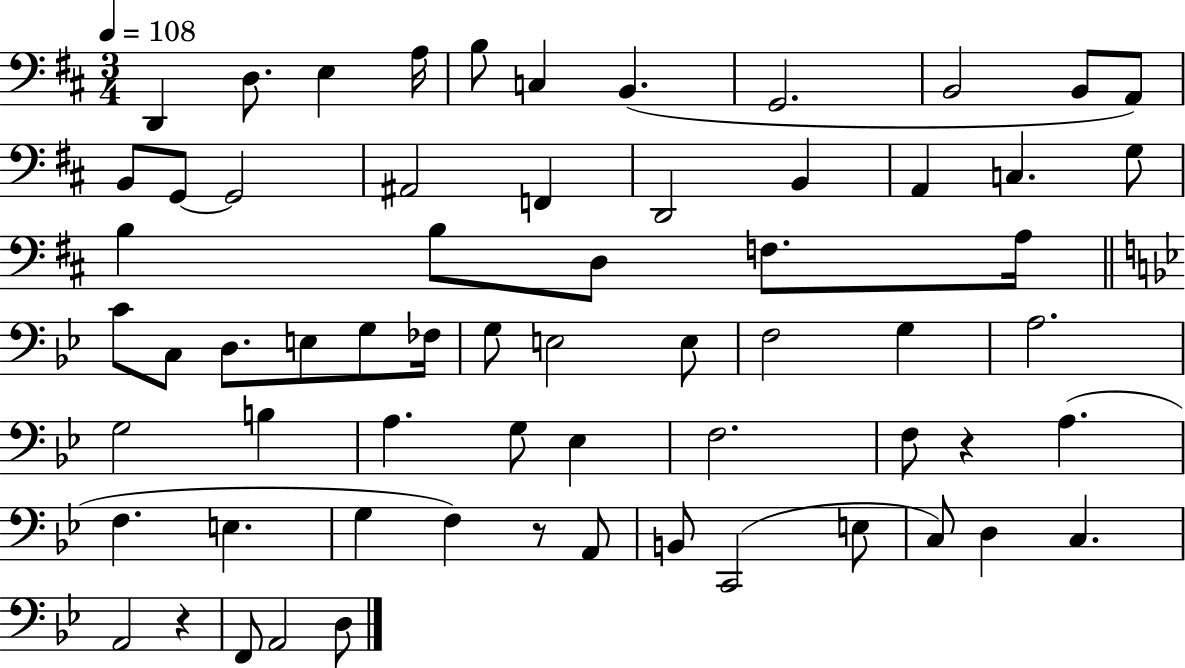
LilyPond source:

{
  \clef bass
  \numericTimeSignature
  \time 3/4
  \key d \major
  \tempo 4 = 108
  d,4 d8. e4 a16 | b8 c4 b,4.( | g,2. | b,2 b,8 a,8) | \break b,8 g,8~ g,2 | ais,2 f,4 | d,2 b,4 | a,4 c4. g8 | \break b4 b8 d8 f8. a16 | \bar "||" \break \key bes \major c'8 c8 d8. e8 g8 fes16 | g8 e2 e8 | f2 g4 | a2. | \break g2 b4 | a4. g8 ees4 | f2. | f8 r4 a4.( | \break f4. e4. | g4 f4) r8 a,8 | b,8 c,2( e8 | c8) d4 c4. | \break a,2 r4 | f,8 a,2 d8 | \bar "|."
}